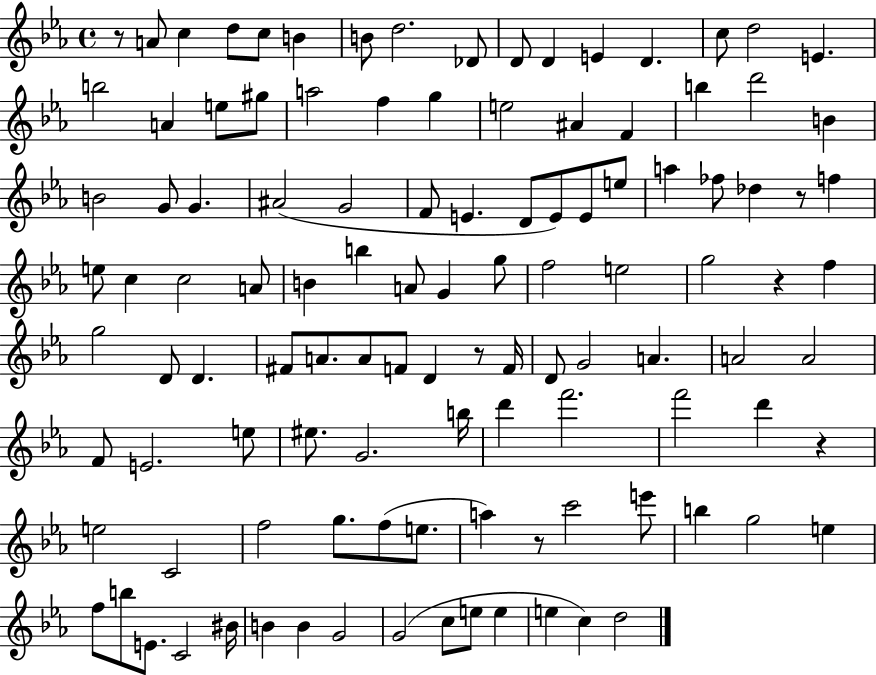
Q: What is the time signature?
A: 4/4